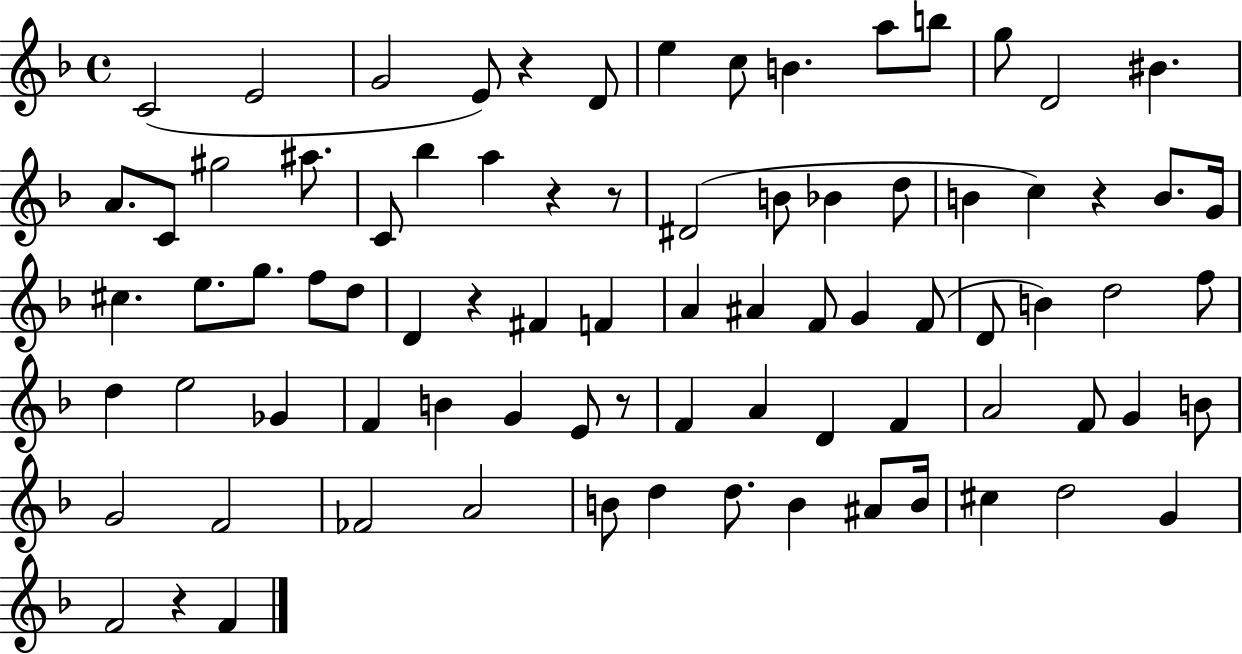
{
  \clef treble
  \time 4/4
  \defaultTimeSignature
  \key f \major
  c'2( e'2 | g'2 e'8) r4 d'8 | e''4 c''8 b'4. a''8 b''8 | g''8 d'2 bis'4. | \break a'8. c'8 gis''2 ais''8. | c'8 bes''4 a''4 r4 r8 | dis'2( b'8 bes'4 d''8 | b'4 c''4) r4 b'8. g'16 | \break cis''4. e''8. g''8. f''8 d''8 | d'4 r4 fis'4 f'4 | a'4 ais'4 f'8 g'4 f'8( | d'8 b'4) d''2 f''8 | \break d''4 e''2 ges'4 | f'4 b'4 g'4 e'8 r8 | f'4 a'4 d'4 f'4 | a'2 f'8 g'4 b'8 | \break g'2 f'2 | fes'2 a'2 | b'8 d''4 d''8. b'4 ais'8 b'16 | cis''4 d''2 g'4 | \break f'2 r4 f'4 | \bar "|."
}